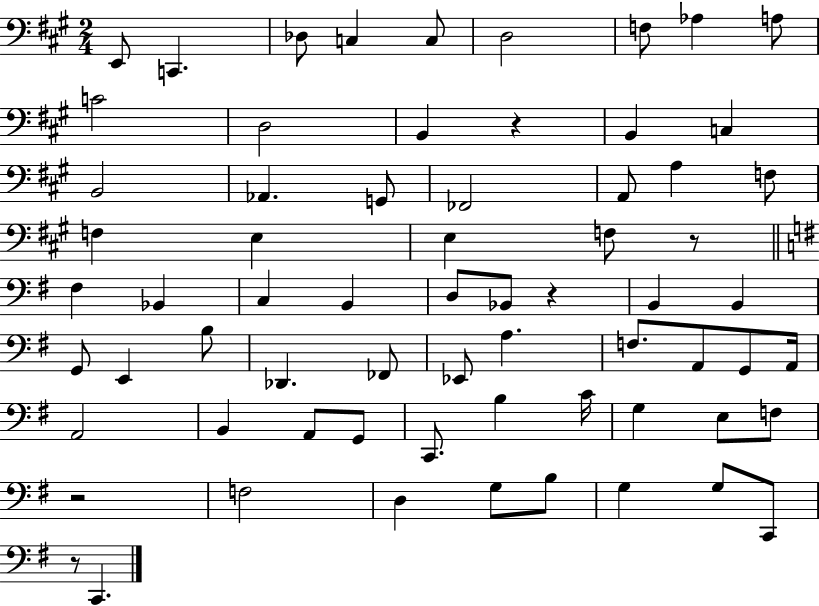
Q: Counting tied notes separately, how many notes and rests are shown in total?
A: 67